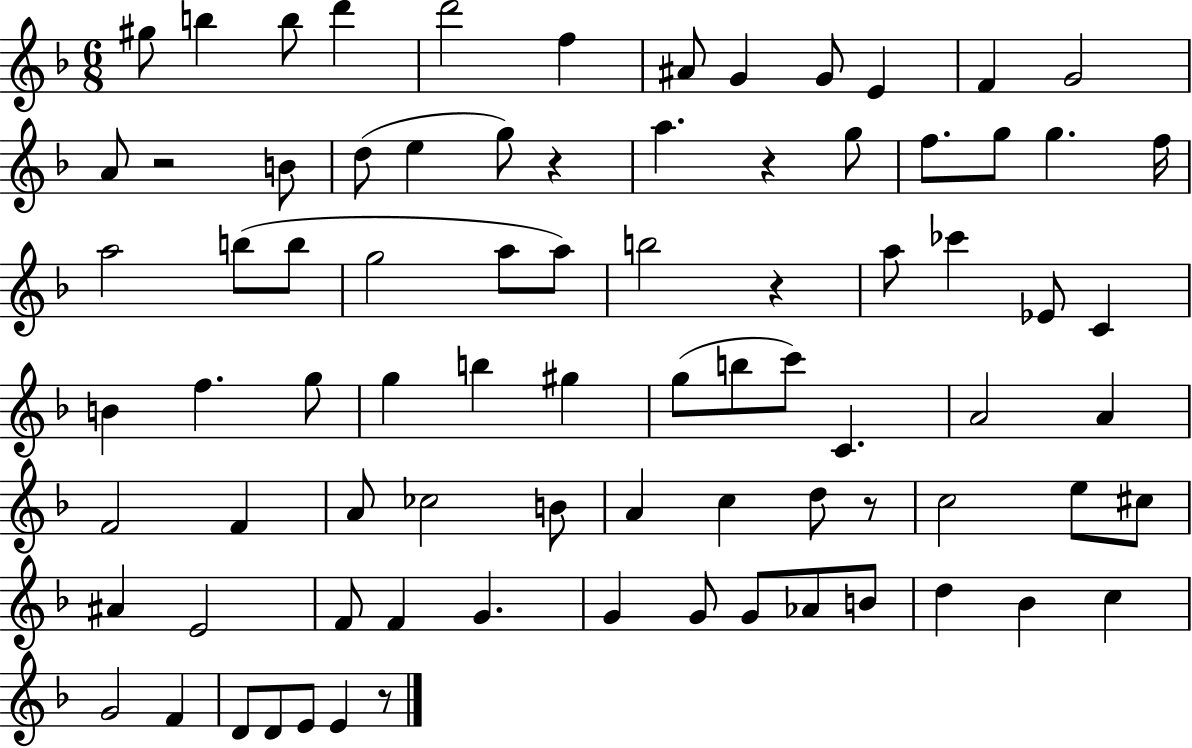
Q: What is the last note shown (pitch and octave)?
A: E4